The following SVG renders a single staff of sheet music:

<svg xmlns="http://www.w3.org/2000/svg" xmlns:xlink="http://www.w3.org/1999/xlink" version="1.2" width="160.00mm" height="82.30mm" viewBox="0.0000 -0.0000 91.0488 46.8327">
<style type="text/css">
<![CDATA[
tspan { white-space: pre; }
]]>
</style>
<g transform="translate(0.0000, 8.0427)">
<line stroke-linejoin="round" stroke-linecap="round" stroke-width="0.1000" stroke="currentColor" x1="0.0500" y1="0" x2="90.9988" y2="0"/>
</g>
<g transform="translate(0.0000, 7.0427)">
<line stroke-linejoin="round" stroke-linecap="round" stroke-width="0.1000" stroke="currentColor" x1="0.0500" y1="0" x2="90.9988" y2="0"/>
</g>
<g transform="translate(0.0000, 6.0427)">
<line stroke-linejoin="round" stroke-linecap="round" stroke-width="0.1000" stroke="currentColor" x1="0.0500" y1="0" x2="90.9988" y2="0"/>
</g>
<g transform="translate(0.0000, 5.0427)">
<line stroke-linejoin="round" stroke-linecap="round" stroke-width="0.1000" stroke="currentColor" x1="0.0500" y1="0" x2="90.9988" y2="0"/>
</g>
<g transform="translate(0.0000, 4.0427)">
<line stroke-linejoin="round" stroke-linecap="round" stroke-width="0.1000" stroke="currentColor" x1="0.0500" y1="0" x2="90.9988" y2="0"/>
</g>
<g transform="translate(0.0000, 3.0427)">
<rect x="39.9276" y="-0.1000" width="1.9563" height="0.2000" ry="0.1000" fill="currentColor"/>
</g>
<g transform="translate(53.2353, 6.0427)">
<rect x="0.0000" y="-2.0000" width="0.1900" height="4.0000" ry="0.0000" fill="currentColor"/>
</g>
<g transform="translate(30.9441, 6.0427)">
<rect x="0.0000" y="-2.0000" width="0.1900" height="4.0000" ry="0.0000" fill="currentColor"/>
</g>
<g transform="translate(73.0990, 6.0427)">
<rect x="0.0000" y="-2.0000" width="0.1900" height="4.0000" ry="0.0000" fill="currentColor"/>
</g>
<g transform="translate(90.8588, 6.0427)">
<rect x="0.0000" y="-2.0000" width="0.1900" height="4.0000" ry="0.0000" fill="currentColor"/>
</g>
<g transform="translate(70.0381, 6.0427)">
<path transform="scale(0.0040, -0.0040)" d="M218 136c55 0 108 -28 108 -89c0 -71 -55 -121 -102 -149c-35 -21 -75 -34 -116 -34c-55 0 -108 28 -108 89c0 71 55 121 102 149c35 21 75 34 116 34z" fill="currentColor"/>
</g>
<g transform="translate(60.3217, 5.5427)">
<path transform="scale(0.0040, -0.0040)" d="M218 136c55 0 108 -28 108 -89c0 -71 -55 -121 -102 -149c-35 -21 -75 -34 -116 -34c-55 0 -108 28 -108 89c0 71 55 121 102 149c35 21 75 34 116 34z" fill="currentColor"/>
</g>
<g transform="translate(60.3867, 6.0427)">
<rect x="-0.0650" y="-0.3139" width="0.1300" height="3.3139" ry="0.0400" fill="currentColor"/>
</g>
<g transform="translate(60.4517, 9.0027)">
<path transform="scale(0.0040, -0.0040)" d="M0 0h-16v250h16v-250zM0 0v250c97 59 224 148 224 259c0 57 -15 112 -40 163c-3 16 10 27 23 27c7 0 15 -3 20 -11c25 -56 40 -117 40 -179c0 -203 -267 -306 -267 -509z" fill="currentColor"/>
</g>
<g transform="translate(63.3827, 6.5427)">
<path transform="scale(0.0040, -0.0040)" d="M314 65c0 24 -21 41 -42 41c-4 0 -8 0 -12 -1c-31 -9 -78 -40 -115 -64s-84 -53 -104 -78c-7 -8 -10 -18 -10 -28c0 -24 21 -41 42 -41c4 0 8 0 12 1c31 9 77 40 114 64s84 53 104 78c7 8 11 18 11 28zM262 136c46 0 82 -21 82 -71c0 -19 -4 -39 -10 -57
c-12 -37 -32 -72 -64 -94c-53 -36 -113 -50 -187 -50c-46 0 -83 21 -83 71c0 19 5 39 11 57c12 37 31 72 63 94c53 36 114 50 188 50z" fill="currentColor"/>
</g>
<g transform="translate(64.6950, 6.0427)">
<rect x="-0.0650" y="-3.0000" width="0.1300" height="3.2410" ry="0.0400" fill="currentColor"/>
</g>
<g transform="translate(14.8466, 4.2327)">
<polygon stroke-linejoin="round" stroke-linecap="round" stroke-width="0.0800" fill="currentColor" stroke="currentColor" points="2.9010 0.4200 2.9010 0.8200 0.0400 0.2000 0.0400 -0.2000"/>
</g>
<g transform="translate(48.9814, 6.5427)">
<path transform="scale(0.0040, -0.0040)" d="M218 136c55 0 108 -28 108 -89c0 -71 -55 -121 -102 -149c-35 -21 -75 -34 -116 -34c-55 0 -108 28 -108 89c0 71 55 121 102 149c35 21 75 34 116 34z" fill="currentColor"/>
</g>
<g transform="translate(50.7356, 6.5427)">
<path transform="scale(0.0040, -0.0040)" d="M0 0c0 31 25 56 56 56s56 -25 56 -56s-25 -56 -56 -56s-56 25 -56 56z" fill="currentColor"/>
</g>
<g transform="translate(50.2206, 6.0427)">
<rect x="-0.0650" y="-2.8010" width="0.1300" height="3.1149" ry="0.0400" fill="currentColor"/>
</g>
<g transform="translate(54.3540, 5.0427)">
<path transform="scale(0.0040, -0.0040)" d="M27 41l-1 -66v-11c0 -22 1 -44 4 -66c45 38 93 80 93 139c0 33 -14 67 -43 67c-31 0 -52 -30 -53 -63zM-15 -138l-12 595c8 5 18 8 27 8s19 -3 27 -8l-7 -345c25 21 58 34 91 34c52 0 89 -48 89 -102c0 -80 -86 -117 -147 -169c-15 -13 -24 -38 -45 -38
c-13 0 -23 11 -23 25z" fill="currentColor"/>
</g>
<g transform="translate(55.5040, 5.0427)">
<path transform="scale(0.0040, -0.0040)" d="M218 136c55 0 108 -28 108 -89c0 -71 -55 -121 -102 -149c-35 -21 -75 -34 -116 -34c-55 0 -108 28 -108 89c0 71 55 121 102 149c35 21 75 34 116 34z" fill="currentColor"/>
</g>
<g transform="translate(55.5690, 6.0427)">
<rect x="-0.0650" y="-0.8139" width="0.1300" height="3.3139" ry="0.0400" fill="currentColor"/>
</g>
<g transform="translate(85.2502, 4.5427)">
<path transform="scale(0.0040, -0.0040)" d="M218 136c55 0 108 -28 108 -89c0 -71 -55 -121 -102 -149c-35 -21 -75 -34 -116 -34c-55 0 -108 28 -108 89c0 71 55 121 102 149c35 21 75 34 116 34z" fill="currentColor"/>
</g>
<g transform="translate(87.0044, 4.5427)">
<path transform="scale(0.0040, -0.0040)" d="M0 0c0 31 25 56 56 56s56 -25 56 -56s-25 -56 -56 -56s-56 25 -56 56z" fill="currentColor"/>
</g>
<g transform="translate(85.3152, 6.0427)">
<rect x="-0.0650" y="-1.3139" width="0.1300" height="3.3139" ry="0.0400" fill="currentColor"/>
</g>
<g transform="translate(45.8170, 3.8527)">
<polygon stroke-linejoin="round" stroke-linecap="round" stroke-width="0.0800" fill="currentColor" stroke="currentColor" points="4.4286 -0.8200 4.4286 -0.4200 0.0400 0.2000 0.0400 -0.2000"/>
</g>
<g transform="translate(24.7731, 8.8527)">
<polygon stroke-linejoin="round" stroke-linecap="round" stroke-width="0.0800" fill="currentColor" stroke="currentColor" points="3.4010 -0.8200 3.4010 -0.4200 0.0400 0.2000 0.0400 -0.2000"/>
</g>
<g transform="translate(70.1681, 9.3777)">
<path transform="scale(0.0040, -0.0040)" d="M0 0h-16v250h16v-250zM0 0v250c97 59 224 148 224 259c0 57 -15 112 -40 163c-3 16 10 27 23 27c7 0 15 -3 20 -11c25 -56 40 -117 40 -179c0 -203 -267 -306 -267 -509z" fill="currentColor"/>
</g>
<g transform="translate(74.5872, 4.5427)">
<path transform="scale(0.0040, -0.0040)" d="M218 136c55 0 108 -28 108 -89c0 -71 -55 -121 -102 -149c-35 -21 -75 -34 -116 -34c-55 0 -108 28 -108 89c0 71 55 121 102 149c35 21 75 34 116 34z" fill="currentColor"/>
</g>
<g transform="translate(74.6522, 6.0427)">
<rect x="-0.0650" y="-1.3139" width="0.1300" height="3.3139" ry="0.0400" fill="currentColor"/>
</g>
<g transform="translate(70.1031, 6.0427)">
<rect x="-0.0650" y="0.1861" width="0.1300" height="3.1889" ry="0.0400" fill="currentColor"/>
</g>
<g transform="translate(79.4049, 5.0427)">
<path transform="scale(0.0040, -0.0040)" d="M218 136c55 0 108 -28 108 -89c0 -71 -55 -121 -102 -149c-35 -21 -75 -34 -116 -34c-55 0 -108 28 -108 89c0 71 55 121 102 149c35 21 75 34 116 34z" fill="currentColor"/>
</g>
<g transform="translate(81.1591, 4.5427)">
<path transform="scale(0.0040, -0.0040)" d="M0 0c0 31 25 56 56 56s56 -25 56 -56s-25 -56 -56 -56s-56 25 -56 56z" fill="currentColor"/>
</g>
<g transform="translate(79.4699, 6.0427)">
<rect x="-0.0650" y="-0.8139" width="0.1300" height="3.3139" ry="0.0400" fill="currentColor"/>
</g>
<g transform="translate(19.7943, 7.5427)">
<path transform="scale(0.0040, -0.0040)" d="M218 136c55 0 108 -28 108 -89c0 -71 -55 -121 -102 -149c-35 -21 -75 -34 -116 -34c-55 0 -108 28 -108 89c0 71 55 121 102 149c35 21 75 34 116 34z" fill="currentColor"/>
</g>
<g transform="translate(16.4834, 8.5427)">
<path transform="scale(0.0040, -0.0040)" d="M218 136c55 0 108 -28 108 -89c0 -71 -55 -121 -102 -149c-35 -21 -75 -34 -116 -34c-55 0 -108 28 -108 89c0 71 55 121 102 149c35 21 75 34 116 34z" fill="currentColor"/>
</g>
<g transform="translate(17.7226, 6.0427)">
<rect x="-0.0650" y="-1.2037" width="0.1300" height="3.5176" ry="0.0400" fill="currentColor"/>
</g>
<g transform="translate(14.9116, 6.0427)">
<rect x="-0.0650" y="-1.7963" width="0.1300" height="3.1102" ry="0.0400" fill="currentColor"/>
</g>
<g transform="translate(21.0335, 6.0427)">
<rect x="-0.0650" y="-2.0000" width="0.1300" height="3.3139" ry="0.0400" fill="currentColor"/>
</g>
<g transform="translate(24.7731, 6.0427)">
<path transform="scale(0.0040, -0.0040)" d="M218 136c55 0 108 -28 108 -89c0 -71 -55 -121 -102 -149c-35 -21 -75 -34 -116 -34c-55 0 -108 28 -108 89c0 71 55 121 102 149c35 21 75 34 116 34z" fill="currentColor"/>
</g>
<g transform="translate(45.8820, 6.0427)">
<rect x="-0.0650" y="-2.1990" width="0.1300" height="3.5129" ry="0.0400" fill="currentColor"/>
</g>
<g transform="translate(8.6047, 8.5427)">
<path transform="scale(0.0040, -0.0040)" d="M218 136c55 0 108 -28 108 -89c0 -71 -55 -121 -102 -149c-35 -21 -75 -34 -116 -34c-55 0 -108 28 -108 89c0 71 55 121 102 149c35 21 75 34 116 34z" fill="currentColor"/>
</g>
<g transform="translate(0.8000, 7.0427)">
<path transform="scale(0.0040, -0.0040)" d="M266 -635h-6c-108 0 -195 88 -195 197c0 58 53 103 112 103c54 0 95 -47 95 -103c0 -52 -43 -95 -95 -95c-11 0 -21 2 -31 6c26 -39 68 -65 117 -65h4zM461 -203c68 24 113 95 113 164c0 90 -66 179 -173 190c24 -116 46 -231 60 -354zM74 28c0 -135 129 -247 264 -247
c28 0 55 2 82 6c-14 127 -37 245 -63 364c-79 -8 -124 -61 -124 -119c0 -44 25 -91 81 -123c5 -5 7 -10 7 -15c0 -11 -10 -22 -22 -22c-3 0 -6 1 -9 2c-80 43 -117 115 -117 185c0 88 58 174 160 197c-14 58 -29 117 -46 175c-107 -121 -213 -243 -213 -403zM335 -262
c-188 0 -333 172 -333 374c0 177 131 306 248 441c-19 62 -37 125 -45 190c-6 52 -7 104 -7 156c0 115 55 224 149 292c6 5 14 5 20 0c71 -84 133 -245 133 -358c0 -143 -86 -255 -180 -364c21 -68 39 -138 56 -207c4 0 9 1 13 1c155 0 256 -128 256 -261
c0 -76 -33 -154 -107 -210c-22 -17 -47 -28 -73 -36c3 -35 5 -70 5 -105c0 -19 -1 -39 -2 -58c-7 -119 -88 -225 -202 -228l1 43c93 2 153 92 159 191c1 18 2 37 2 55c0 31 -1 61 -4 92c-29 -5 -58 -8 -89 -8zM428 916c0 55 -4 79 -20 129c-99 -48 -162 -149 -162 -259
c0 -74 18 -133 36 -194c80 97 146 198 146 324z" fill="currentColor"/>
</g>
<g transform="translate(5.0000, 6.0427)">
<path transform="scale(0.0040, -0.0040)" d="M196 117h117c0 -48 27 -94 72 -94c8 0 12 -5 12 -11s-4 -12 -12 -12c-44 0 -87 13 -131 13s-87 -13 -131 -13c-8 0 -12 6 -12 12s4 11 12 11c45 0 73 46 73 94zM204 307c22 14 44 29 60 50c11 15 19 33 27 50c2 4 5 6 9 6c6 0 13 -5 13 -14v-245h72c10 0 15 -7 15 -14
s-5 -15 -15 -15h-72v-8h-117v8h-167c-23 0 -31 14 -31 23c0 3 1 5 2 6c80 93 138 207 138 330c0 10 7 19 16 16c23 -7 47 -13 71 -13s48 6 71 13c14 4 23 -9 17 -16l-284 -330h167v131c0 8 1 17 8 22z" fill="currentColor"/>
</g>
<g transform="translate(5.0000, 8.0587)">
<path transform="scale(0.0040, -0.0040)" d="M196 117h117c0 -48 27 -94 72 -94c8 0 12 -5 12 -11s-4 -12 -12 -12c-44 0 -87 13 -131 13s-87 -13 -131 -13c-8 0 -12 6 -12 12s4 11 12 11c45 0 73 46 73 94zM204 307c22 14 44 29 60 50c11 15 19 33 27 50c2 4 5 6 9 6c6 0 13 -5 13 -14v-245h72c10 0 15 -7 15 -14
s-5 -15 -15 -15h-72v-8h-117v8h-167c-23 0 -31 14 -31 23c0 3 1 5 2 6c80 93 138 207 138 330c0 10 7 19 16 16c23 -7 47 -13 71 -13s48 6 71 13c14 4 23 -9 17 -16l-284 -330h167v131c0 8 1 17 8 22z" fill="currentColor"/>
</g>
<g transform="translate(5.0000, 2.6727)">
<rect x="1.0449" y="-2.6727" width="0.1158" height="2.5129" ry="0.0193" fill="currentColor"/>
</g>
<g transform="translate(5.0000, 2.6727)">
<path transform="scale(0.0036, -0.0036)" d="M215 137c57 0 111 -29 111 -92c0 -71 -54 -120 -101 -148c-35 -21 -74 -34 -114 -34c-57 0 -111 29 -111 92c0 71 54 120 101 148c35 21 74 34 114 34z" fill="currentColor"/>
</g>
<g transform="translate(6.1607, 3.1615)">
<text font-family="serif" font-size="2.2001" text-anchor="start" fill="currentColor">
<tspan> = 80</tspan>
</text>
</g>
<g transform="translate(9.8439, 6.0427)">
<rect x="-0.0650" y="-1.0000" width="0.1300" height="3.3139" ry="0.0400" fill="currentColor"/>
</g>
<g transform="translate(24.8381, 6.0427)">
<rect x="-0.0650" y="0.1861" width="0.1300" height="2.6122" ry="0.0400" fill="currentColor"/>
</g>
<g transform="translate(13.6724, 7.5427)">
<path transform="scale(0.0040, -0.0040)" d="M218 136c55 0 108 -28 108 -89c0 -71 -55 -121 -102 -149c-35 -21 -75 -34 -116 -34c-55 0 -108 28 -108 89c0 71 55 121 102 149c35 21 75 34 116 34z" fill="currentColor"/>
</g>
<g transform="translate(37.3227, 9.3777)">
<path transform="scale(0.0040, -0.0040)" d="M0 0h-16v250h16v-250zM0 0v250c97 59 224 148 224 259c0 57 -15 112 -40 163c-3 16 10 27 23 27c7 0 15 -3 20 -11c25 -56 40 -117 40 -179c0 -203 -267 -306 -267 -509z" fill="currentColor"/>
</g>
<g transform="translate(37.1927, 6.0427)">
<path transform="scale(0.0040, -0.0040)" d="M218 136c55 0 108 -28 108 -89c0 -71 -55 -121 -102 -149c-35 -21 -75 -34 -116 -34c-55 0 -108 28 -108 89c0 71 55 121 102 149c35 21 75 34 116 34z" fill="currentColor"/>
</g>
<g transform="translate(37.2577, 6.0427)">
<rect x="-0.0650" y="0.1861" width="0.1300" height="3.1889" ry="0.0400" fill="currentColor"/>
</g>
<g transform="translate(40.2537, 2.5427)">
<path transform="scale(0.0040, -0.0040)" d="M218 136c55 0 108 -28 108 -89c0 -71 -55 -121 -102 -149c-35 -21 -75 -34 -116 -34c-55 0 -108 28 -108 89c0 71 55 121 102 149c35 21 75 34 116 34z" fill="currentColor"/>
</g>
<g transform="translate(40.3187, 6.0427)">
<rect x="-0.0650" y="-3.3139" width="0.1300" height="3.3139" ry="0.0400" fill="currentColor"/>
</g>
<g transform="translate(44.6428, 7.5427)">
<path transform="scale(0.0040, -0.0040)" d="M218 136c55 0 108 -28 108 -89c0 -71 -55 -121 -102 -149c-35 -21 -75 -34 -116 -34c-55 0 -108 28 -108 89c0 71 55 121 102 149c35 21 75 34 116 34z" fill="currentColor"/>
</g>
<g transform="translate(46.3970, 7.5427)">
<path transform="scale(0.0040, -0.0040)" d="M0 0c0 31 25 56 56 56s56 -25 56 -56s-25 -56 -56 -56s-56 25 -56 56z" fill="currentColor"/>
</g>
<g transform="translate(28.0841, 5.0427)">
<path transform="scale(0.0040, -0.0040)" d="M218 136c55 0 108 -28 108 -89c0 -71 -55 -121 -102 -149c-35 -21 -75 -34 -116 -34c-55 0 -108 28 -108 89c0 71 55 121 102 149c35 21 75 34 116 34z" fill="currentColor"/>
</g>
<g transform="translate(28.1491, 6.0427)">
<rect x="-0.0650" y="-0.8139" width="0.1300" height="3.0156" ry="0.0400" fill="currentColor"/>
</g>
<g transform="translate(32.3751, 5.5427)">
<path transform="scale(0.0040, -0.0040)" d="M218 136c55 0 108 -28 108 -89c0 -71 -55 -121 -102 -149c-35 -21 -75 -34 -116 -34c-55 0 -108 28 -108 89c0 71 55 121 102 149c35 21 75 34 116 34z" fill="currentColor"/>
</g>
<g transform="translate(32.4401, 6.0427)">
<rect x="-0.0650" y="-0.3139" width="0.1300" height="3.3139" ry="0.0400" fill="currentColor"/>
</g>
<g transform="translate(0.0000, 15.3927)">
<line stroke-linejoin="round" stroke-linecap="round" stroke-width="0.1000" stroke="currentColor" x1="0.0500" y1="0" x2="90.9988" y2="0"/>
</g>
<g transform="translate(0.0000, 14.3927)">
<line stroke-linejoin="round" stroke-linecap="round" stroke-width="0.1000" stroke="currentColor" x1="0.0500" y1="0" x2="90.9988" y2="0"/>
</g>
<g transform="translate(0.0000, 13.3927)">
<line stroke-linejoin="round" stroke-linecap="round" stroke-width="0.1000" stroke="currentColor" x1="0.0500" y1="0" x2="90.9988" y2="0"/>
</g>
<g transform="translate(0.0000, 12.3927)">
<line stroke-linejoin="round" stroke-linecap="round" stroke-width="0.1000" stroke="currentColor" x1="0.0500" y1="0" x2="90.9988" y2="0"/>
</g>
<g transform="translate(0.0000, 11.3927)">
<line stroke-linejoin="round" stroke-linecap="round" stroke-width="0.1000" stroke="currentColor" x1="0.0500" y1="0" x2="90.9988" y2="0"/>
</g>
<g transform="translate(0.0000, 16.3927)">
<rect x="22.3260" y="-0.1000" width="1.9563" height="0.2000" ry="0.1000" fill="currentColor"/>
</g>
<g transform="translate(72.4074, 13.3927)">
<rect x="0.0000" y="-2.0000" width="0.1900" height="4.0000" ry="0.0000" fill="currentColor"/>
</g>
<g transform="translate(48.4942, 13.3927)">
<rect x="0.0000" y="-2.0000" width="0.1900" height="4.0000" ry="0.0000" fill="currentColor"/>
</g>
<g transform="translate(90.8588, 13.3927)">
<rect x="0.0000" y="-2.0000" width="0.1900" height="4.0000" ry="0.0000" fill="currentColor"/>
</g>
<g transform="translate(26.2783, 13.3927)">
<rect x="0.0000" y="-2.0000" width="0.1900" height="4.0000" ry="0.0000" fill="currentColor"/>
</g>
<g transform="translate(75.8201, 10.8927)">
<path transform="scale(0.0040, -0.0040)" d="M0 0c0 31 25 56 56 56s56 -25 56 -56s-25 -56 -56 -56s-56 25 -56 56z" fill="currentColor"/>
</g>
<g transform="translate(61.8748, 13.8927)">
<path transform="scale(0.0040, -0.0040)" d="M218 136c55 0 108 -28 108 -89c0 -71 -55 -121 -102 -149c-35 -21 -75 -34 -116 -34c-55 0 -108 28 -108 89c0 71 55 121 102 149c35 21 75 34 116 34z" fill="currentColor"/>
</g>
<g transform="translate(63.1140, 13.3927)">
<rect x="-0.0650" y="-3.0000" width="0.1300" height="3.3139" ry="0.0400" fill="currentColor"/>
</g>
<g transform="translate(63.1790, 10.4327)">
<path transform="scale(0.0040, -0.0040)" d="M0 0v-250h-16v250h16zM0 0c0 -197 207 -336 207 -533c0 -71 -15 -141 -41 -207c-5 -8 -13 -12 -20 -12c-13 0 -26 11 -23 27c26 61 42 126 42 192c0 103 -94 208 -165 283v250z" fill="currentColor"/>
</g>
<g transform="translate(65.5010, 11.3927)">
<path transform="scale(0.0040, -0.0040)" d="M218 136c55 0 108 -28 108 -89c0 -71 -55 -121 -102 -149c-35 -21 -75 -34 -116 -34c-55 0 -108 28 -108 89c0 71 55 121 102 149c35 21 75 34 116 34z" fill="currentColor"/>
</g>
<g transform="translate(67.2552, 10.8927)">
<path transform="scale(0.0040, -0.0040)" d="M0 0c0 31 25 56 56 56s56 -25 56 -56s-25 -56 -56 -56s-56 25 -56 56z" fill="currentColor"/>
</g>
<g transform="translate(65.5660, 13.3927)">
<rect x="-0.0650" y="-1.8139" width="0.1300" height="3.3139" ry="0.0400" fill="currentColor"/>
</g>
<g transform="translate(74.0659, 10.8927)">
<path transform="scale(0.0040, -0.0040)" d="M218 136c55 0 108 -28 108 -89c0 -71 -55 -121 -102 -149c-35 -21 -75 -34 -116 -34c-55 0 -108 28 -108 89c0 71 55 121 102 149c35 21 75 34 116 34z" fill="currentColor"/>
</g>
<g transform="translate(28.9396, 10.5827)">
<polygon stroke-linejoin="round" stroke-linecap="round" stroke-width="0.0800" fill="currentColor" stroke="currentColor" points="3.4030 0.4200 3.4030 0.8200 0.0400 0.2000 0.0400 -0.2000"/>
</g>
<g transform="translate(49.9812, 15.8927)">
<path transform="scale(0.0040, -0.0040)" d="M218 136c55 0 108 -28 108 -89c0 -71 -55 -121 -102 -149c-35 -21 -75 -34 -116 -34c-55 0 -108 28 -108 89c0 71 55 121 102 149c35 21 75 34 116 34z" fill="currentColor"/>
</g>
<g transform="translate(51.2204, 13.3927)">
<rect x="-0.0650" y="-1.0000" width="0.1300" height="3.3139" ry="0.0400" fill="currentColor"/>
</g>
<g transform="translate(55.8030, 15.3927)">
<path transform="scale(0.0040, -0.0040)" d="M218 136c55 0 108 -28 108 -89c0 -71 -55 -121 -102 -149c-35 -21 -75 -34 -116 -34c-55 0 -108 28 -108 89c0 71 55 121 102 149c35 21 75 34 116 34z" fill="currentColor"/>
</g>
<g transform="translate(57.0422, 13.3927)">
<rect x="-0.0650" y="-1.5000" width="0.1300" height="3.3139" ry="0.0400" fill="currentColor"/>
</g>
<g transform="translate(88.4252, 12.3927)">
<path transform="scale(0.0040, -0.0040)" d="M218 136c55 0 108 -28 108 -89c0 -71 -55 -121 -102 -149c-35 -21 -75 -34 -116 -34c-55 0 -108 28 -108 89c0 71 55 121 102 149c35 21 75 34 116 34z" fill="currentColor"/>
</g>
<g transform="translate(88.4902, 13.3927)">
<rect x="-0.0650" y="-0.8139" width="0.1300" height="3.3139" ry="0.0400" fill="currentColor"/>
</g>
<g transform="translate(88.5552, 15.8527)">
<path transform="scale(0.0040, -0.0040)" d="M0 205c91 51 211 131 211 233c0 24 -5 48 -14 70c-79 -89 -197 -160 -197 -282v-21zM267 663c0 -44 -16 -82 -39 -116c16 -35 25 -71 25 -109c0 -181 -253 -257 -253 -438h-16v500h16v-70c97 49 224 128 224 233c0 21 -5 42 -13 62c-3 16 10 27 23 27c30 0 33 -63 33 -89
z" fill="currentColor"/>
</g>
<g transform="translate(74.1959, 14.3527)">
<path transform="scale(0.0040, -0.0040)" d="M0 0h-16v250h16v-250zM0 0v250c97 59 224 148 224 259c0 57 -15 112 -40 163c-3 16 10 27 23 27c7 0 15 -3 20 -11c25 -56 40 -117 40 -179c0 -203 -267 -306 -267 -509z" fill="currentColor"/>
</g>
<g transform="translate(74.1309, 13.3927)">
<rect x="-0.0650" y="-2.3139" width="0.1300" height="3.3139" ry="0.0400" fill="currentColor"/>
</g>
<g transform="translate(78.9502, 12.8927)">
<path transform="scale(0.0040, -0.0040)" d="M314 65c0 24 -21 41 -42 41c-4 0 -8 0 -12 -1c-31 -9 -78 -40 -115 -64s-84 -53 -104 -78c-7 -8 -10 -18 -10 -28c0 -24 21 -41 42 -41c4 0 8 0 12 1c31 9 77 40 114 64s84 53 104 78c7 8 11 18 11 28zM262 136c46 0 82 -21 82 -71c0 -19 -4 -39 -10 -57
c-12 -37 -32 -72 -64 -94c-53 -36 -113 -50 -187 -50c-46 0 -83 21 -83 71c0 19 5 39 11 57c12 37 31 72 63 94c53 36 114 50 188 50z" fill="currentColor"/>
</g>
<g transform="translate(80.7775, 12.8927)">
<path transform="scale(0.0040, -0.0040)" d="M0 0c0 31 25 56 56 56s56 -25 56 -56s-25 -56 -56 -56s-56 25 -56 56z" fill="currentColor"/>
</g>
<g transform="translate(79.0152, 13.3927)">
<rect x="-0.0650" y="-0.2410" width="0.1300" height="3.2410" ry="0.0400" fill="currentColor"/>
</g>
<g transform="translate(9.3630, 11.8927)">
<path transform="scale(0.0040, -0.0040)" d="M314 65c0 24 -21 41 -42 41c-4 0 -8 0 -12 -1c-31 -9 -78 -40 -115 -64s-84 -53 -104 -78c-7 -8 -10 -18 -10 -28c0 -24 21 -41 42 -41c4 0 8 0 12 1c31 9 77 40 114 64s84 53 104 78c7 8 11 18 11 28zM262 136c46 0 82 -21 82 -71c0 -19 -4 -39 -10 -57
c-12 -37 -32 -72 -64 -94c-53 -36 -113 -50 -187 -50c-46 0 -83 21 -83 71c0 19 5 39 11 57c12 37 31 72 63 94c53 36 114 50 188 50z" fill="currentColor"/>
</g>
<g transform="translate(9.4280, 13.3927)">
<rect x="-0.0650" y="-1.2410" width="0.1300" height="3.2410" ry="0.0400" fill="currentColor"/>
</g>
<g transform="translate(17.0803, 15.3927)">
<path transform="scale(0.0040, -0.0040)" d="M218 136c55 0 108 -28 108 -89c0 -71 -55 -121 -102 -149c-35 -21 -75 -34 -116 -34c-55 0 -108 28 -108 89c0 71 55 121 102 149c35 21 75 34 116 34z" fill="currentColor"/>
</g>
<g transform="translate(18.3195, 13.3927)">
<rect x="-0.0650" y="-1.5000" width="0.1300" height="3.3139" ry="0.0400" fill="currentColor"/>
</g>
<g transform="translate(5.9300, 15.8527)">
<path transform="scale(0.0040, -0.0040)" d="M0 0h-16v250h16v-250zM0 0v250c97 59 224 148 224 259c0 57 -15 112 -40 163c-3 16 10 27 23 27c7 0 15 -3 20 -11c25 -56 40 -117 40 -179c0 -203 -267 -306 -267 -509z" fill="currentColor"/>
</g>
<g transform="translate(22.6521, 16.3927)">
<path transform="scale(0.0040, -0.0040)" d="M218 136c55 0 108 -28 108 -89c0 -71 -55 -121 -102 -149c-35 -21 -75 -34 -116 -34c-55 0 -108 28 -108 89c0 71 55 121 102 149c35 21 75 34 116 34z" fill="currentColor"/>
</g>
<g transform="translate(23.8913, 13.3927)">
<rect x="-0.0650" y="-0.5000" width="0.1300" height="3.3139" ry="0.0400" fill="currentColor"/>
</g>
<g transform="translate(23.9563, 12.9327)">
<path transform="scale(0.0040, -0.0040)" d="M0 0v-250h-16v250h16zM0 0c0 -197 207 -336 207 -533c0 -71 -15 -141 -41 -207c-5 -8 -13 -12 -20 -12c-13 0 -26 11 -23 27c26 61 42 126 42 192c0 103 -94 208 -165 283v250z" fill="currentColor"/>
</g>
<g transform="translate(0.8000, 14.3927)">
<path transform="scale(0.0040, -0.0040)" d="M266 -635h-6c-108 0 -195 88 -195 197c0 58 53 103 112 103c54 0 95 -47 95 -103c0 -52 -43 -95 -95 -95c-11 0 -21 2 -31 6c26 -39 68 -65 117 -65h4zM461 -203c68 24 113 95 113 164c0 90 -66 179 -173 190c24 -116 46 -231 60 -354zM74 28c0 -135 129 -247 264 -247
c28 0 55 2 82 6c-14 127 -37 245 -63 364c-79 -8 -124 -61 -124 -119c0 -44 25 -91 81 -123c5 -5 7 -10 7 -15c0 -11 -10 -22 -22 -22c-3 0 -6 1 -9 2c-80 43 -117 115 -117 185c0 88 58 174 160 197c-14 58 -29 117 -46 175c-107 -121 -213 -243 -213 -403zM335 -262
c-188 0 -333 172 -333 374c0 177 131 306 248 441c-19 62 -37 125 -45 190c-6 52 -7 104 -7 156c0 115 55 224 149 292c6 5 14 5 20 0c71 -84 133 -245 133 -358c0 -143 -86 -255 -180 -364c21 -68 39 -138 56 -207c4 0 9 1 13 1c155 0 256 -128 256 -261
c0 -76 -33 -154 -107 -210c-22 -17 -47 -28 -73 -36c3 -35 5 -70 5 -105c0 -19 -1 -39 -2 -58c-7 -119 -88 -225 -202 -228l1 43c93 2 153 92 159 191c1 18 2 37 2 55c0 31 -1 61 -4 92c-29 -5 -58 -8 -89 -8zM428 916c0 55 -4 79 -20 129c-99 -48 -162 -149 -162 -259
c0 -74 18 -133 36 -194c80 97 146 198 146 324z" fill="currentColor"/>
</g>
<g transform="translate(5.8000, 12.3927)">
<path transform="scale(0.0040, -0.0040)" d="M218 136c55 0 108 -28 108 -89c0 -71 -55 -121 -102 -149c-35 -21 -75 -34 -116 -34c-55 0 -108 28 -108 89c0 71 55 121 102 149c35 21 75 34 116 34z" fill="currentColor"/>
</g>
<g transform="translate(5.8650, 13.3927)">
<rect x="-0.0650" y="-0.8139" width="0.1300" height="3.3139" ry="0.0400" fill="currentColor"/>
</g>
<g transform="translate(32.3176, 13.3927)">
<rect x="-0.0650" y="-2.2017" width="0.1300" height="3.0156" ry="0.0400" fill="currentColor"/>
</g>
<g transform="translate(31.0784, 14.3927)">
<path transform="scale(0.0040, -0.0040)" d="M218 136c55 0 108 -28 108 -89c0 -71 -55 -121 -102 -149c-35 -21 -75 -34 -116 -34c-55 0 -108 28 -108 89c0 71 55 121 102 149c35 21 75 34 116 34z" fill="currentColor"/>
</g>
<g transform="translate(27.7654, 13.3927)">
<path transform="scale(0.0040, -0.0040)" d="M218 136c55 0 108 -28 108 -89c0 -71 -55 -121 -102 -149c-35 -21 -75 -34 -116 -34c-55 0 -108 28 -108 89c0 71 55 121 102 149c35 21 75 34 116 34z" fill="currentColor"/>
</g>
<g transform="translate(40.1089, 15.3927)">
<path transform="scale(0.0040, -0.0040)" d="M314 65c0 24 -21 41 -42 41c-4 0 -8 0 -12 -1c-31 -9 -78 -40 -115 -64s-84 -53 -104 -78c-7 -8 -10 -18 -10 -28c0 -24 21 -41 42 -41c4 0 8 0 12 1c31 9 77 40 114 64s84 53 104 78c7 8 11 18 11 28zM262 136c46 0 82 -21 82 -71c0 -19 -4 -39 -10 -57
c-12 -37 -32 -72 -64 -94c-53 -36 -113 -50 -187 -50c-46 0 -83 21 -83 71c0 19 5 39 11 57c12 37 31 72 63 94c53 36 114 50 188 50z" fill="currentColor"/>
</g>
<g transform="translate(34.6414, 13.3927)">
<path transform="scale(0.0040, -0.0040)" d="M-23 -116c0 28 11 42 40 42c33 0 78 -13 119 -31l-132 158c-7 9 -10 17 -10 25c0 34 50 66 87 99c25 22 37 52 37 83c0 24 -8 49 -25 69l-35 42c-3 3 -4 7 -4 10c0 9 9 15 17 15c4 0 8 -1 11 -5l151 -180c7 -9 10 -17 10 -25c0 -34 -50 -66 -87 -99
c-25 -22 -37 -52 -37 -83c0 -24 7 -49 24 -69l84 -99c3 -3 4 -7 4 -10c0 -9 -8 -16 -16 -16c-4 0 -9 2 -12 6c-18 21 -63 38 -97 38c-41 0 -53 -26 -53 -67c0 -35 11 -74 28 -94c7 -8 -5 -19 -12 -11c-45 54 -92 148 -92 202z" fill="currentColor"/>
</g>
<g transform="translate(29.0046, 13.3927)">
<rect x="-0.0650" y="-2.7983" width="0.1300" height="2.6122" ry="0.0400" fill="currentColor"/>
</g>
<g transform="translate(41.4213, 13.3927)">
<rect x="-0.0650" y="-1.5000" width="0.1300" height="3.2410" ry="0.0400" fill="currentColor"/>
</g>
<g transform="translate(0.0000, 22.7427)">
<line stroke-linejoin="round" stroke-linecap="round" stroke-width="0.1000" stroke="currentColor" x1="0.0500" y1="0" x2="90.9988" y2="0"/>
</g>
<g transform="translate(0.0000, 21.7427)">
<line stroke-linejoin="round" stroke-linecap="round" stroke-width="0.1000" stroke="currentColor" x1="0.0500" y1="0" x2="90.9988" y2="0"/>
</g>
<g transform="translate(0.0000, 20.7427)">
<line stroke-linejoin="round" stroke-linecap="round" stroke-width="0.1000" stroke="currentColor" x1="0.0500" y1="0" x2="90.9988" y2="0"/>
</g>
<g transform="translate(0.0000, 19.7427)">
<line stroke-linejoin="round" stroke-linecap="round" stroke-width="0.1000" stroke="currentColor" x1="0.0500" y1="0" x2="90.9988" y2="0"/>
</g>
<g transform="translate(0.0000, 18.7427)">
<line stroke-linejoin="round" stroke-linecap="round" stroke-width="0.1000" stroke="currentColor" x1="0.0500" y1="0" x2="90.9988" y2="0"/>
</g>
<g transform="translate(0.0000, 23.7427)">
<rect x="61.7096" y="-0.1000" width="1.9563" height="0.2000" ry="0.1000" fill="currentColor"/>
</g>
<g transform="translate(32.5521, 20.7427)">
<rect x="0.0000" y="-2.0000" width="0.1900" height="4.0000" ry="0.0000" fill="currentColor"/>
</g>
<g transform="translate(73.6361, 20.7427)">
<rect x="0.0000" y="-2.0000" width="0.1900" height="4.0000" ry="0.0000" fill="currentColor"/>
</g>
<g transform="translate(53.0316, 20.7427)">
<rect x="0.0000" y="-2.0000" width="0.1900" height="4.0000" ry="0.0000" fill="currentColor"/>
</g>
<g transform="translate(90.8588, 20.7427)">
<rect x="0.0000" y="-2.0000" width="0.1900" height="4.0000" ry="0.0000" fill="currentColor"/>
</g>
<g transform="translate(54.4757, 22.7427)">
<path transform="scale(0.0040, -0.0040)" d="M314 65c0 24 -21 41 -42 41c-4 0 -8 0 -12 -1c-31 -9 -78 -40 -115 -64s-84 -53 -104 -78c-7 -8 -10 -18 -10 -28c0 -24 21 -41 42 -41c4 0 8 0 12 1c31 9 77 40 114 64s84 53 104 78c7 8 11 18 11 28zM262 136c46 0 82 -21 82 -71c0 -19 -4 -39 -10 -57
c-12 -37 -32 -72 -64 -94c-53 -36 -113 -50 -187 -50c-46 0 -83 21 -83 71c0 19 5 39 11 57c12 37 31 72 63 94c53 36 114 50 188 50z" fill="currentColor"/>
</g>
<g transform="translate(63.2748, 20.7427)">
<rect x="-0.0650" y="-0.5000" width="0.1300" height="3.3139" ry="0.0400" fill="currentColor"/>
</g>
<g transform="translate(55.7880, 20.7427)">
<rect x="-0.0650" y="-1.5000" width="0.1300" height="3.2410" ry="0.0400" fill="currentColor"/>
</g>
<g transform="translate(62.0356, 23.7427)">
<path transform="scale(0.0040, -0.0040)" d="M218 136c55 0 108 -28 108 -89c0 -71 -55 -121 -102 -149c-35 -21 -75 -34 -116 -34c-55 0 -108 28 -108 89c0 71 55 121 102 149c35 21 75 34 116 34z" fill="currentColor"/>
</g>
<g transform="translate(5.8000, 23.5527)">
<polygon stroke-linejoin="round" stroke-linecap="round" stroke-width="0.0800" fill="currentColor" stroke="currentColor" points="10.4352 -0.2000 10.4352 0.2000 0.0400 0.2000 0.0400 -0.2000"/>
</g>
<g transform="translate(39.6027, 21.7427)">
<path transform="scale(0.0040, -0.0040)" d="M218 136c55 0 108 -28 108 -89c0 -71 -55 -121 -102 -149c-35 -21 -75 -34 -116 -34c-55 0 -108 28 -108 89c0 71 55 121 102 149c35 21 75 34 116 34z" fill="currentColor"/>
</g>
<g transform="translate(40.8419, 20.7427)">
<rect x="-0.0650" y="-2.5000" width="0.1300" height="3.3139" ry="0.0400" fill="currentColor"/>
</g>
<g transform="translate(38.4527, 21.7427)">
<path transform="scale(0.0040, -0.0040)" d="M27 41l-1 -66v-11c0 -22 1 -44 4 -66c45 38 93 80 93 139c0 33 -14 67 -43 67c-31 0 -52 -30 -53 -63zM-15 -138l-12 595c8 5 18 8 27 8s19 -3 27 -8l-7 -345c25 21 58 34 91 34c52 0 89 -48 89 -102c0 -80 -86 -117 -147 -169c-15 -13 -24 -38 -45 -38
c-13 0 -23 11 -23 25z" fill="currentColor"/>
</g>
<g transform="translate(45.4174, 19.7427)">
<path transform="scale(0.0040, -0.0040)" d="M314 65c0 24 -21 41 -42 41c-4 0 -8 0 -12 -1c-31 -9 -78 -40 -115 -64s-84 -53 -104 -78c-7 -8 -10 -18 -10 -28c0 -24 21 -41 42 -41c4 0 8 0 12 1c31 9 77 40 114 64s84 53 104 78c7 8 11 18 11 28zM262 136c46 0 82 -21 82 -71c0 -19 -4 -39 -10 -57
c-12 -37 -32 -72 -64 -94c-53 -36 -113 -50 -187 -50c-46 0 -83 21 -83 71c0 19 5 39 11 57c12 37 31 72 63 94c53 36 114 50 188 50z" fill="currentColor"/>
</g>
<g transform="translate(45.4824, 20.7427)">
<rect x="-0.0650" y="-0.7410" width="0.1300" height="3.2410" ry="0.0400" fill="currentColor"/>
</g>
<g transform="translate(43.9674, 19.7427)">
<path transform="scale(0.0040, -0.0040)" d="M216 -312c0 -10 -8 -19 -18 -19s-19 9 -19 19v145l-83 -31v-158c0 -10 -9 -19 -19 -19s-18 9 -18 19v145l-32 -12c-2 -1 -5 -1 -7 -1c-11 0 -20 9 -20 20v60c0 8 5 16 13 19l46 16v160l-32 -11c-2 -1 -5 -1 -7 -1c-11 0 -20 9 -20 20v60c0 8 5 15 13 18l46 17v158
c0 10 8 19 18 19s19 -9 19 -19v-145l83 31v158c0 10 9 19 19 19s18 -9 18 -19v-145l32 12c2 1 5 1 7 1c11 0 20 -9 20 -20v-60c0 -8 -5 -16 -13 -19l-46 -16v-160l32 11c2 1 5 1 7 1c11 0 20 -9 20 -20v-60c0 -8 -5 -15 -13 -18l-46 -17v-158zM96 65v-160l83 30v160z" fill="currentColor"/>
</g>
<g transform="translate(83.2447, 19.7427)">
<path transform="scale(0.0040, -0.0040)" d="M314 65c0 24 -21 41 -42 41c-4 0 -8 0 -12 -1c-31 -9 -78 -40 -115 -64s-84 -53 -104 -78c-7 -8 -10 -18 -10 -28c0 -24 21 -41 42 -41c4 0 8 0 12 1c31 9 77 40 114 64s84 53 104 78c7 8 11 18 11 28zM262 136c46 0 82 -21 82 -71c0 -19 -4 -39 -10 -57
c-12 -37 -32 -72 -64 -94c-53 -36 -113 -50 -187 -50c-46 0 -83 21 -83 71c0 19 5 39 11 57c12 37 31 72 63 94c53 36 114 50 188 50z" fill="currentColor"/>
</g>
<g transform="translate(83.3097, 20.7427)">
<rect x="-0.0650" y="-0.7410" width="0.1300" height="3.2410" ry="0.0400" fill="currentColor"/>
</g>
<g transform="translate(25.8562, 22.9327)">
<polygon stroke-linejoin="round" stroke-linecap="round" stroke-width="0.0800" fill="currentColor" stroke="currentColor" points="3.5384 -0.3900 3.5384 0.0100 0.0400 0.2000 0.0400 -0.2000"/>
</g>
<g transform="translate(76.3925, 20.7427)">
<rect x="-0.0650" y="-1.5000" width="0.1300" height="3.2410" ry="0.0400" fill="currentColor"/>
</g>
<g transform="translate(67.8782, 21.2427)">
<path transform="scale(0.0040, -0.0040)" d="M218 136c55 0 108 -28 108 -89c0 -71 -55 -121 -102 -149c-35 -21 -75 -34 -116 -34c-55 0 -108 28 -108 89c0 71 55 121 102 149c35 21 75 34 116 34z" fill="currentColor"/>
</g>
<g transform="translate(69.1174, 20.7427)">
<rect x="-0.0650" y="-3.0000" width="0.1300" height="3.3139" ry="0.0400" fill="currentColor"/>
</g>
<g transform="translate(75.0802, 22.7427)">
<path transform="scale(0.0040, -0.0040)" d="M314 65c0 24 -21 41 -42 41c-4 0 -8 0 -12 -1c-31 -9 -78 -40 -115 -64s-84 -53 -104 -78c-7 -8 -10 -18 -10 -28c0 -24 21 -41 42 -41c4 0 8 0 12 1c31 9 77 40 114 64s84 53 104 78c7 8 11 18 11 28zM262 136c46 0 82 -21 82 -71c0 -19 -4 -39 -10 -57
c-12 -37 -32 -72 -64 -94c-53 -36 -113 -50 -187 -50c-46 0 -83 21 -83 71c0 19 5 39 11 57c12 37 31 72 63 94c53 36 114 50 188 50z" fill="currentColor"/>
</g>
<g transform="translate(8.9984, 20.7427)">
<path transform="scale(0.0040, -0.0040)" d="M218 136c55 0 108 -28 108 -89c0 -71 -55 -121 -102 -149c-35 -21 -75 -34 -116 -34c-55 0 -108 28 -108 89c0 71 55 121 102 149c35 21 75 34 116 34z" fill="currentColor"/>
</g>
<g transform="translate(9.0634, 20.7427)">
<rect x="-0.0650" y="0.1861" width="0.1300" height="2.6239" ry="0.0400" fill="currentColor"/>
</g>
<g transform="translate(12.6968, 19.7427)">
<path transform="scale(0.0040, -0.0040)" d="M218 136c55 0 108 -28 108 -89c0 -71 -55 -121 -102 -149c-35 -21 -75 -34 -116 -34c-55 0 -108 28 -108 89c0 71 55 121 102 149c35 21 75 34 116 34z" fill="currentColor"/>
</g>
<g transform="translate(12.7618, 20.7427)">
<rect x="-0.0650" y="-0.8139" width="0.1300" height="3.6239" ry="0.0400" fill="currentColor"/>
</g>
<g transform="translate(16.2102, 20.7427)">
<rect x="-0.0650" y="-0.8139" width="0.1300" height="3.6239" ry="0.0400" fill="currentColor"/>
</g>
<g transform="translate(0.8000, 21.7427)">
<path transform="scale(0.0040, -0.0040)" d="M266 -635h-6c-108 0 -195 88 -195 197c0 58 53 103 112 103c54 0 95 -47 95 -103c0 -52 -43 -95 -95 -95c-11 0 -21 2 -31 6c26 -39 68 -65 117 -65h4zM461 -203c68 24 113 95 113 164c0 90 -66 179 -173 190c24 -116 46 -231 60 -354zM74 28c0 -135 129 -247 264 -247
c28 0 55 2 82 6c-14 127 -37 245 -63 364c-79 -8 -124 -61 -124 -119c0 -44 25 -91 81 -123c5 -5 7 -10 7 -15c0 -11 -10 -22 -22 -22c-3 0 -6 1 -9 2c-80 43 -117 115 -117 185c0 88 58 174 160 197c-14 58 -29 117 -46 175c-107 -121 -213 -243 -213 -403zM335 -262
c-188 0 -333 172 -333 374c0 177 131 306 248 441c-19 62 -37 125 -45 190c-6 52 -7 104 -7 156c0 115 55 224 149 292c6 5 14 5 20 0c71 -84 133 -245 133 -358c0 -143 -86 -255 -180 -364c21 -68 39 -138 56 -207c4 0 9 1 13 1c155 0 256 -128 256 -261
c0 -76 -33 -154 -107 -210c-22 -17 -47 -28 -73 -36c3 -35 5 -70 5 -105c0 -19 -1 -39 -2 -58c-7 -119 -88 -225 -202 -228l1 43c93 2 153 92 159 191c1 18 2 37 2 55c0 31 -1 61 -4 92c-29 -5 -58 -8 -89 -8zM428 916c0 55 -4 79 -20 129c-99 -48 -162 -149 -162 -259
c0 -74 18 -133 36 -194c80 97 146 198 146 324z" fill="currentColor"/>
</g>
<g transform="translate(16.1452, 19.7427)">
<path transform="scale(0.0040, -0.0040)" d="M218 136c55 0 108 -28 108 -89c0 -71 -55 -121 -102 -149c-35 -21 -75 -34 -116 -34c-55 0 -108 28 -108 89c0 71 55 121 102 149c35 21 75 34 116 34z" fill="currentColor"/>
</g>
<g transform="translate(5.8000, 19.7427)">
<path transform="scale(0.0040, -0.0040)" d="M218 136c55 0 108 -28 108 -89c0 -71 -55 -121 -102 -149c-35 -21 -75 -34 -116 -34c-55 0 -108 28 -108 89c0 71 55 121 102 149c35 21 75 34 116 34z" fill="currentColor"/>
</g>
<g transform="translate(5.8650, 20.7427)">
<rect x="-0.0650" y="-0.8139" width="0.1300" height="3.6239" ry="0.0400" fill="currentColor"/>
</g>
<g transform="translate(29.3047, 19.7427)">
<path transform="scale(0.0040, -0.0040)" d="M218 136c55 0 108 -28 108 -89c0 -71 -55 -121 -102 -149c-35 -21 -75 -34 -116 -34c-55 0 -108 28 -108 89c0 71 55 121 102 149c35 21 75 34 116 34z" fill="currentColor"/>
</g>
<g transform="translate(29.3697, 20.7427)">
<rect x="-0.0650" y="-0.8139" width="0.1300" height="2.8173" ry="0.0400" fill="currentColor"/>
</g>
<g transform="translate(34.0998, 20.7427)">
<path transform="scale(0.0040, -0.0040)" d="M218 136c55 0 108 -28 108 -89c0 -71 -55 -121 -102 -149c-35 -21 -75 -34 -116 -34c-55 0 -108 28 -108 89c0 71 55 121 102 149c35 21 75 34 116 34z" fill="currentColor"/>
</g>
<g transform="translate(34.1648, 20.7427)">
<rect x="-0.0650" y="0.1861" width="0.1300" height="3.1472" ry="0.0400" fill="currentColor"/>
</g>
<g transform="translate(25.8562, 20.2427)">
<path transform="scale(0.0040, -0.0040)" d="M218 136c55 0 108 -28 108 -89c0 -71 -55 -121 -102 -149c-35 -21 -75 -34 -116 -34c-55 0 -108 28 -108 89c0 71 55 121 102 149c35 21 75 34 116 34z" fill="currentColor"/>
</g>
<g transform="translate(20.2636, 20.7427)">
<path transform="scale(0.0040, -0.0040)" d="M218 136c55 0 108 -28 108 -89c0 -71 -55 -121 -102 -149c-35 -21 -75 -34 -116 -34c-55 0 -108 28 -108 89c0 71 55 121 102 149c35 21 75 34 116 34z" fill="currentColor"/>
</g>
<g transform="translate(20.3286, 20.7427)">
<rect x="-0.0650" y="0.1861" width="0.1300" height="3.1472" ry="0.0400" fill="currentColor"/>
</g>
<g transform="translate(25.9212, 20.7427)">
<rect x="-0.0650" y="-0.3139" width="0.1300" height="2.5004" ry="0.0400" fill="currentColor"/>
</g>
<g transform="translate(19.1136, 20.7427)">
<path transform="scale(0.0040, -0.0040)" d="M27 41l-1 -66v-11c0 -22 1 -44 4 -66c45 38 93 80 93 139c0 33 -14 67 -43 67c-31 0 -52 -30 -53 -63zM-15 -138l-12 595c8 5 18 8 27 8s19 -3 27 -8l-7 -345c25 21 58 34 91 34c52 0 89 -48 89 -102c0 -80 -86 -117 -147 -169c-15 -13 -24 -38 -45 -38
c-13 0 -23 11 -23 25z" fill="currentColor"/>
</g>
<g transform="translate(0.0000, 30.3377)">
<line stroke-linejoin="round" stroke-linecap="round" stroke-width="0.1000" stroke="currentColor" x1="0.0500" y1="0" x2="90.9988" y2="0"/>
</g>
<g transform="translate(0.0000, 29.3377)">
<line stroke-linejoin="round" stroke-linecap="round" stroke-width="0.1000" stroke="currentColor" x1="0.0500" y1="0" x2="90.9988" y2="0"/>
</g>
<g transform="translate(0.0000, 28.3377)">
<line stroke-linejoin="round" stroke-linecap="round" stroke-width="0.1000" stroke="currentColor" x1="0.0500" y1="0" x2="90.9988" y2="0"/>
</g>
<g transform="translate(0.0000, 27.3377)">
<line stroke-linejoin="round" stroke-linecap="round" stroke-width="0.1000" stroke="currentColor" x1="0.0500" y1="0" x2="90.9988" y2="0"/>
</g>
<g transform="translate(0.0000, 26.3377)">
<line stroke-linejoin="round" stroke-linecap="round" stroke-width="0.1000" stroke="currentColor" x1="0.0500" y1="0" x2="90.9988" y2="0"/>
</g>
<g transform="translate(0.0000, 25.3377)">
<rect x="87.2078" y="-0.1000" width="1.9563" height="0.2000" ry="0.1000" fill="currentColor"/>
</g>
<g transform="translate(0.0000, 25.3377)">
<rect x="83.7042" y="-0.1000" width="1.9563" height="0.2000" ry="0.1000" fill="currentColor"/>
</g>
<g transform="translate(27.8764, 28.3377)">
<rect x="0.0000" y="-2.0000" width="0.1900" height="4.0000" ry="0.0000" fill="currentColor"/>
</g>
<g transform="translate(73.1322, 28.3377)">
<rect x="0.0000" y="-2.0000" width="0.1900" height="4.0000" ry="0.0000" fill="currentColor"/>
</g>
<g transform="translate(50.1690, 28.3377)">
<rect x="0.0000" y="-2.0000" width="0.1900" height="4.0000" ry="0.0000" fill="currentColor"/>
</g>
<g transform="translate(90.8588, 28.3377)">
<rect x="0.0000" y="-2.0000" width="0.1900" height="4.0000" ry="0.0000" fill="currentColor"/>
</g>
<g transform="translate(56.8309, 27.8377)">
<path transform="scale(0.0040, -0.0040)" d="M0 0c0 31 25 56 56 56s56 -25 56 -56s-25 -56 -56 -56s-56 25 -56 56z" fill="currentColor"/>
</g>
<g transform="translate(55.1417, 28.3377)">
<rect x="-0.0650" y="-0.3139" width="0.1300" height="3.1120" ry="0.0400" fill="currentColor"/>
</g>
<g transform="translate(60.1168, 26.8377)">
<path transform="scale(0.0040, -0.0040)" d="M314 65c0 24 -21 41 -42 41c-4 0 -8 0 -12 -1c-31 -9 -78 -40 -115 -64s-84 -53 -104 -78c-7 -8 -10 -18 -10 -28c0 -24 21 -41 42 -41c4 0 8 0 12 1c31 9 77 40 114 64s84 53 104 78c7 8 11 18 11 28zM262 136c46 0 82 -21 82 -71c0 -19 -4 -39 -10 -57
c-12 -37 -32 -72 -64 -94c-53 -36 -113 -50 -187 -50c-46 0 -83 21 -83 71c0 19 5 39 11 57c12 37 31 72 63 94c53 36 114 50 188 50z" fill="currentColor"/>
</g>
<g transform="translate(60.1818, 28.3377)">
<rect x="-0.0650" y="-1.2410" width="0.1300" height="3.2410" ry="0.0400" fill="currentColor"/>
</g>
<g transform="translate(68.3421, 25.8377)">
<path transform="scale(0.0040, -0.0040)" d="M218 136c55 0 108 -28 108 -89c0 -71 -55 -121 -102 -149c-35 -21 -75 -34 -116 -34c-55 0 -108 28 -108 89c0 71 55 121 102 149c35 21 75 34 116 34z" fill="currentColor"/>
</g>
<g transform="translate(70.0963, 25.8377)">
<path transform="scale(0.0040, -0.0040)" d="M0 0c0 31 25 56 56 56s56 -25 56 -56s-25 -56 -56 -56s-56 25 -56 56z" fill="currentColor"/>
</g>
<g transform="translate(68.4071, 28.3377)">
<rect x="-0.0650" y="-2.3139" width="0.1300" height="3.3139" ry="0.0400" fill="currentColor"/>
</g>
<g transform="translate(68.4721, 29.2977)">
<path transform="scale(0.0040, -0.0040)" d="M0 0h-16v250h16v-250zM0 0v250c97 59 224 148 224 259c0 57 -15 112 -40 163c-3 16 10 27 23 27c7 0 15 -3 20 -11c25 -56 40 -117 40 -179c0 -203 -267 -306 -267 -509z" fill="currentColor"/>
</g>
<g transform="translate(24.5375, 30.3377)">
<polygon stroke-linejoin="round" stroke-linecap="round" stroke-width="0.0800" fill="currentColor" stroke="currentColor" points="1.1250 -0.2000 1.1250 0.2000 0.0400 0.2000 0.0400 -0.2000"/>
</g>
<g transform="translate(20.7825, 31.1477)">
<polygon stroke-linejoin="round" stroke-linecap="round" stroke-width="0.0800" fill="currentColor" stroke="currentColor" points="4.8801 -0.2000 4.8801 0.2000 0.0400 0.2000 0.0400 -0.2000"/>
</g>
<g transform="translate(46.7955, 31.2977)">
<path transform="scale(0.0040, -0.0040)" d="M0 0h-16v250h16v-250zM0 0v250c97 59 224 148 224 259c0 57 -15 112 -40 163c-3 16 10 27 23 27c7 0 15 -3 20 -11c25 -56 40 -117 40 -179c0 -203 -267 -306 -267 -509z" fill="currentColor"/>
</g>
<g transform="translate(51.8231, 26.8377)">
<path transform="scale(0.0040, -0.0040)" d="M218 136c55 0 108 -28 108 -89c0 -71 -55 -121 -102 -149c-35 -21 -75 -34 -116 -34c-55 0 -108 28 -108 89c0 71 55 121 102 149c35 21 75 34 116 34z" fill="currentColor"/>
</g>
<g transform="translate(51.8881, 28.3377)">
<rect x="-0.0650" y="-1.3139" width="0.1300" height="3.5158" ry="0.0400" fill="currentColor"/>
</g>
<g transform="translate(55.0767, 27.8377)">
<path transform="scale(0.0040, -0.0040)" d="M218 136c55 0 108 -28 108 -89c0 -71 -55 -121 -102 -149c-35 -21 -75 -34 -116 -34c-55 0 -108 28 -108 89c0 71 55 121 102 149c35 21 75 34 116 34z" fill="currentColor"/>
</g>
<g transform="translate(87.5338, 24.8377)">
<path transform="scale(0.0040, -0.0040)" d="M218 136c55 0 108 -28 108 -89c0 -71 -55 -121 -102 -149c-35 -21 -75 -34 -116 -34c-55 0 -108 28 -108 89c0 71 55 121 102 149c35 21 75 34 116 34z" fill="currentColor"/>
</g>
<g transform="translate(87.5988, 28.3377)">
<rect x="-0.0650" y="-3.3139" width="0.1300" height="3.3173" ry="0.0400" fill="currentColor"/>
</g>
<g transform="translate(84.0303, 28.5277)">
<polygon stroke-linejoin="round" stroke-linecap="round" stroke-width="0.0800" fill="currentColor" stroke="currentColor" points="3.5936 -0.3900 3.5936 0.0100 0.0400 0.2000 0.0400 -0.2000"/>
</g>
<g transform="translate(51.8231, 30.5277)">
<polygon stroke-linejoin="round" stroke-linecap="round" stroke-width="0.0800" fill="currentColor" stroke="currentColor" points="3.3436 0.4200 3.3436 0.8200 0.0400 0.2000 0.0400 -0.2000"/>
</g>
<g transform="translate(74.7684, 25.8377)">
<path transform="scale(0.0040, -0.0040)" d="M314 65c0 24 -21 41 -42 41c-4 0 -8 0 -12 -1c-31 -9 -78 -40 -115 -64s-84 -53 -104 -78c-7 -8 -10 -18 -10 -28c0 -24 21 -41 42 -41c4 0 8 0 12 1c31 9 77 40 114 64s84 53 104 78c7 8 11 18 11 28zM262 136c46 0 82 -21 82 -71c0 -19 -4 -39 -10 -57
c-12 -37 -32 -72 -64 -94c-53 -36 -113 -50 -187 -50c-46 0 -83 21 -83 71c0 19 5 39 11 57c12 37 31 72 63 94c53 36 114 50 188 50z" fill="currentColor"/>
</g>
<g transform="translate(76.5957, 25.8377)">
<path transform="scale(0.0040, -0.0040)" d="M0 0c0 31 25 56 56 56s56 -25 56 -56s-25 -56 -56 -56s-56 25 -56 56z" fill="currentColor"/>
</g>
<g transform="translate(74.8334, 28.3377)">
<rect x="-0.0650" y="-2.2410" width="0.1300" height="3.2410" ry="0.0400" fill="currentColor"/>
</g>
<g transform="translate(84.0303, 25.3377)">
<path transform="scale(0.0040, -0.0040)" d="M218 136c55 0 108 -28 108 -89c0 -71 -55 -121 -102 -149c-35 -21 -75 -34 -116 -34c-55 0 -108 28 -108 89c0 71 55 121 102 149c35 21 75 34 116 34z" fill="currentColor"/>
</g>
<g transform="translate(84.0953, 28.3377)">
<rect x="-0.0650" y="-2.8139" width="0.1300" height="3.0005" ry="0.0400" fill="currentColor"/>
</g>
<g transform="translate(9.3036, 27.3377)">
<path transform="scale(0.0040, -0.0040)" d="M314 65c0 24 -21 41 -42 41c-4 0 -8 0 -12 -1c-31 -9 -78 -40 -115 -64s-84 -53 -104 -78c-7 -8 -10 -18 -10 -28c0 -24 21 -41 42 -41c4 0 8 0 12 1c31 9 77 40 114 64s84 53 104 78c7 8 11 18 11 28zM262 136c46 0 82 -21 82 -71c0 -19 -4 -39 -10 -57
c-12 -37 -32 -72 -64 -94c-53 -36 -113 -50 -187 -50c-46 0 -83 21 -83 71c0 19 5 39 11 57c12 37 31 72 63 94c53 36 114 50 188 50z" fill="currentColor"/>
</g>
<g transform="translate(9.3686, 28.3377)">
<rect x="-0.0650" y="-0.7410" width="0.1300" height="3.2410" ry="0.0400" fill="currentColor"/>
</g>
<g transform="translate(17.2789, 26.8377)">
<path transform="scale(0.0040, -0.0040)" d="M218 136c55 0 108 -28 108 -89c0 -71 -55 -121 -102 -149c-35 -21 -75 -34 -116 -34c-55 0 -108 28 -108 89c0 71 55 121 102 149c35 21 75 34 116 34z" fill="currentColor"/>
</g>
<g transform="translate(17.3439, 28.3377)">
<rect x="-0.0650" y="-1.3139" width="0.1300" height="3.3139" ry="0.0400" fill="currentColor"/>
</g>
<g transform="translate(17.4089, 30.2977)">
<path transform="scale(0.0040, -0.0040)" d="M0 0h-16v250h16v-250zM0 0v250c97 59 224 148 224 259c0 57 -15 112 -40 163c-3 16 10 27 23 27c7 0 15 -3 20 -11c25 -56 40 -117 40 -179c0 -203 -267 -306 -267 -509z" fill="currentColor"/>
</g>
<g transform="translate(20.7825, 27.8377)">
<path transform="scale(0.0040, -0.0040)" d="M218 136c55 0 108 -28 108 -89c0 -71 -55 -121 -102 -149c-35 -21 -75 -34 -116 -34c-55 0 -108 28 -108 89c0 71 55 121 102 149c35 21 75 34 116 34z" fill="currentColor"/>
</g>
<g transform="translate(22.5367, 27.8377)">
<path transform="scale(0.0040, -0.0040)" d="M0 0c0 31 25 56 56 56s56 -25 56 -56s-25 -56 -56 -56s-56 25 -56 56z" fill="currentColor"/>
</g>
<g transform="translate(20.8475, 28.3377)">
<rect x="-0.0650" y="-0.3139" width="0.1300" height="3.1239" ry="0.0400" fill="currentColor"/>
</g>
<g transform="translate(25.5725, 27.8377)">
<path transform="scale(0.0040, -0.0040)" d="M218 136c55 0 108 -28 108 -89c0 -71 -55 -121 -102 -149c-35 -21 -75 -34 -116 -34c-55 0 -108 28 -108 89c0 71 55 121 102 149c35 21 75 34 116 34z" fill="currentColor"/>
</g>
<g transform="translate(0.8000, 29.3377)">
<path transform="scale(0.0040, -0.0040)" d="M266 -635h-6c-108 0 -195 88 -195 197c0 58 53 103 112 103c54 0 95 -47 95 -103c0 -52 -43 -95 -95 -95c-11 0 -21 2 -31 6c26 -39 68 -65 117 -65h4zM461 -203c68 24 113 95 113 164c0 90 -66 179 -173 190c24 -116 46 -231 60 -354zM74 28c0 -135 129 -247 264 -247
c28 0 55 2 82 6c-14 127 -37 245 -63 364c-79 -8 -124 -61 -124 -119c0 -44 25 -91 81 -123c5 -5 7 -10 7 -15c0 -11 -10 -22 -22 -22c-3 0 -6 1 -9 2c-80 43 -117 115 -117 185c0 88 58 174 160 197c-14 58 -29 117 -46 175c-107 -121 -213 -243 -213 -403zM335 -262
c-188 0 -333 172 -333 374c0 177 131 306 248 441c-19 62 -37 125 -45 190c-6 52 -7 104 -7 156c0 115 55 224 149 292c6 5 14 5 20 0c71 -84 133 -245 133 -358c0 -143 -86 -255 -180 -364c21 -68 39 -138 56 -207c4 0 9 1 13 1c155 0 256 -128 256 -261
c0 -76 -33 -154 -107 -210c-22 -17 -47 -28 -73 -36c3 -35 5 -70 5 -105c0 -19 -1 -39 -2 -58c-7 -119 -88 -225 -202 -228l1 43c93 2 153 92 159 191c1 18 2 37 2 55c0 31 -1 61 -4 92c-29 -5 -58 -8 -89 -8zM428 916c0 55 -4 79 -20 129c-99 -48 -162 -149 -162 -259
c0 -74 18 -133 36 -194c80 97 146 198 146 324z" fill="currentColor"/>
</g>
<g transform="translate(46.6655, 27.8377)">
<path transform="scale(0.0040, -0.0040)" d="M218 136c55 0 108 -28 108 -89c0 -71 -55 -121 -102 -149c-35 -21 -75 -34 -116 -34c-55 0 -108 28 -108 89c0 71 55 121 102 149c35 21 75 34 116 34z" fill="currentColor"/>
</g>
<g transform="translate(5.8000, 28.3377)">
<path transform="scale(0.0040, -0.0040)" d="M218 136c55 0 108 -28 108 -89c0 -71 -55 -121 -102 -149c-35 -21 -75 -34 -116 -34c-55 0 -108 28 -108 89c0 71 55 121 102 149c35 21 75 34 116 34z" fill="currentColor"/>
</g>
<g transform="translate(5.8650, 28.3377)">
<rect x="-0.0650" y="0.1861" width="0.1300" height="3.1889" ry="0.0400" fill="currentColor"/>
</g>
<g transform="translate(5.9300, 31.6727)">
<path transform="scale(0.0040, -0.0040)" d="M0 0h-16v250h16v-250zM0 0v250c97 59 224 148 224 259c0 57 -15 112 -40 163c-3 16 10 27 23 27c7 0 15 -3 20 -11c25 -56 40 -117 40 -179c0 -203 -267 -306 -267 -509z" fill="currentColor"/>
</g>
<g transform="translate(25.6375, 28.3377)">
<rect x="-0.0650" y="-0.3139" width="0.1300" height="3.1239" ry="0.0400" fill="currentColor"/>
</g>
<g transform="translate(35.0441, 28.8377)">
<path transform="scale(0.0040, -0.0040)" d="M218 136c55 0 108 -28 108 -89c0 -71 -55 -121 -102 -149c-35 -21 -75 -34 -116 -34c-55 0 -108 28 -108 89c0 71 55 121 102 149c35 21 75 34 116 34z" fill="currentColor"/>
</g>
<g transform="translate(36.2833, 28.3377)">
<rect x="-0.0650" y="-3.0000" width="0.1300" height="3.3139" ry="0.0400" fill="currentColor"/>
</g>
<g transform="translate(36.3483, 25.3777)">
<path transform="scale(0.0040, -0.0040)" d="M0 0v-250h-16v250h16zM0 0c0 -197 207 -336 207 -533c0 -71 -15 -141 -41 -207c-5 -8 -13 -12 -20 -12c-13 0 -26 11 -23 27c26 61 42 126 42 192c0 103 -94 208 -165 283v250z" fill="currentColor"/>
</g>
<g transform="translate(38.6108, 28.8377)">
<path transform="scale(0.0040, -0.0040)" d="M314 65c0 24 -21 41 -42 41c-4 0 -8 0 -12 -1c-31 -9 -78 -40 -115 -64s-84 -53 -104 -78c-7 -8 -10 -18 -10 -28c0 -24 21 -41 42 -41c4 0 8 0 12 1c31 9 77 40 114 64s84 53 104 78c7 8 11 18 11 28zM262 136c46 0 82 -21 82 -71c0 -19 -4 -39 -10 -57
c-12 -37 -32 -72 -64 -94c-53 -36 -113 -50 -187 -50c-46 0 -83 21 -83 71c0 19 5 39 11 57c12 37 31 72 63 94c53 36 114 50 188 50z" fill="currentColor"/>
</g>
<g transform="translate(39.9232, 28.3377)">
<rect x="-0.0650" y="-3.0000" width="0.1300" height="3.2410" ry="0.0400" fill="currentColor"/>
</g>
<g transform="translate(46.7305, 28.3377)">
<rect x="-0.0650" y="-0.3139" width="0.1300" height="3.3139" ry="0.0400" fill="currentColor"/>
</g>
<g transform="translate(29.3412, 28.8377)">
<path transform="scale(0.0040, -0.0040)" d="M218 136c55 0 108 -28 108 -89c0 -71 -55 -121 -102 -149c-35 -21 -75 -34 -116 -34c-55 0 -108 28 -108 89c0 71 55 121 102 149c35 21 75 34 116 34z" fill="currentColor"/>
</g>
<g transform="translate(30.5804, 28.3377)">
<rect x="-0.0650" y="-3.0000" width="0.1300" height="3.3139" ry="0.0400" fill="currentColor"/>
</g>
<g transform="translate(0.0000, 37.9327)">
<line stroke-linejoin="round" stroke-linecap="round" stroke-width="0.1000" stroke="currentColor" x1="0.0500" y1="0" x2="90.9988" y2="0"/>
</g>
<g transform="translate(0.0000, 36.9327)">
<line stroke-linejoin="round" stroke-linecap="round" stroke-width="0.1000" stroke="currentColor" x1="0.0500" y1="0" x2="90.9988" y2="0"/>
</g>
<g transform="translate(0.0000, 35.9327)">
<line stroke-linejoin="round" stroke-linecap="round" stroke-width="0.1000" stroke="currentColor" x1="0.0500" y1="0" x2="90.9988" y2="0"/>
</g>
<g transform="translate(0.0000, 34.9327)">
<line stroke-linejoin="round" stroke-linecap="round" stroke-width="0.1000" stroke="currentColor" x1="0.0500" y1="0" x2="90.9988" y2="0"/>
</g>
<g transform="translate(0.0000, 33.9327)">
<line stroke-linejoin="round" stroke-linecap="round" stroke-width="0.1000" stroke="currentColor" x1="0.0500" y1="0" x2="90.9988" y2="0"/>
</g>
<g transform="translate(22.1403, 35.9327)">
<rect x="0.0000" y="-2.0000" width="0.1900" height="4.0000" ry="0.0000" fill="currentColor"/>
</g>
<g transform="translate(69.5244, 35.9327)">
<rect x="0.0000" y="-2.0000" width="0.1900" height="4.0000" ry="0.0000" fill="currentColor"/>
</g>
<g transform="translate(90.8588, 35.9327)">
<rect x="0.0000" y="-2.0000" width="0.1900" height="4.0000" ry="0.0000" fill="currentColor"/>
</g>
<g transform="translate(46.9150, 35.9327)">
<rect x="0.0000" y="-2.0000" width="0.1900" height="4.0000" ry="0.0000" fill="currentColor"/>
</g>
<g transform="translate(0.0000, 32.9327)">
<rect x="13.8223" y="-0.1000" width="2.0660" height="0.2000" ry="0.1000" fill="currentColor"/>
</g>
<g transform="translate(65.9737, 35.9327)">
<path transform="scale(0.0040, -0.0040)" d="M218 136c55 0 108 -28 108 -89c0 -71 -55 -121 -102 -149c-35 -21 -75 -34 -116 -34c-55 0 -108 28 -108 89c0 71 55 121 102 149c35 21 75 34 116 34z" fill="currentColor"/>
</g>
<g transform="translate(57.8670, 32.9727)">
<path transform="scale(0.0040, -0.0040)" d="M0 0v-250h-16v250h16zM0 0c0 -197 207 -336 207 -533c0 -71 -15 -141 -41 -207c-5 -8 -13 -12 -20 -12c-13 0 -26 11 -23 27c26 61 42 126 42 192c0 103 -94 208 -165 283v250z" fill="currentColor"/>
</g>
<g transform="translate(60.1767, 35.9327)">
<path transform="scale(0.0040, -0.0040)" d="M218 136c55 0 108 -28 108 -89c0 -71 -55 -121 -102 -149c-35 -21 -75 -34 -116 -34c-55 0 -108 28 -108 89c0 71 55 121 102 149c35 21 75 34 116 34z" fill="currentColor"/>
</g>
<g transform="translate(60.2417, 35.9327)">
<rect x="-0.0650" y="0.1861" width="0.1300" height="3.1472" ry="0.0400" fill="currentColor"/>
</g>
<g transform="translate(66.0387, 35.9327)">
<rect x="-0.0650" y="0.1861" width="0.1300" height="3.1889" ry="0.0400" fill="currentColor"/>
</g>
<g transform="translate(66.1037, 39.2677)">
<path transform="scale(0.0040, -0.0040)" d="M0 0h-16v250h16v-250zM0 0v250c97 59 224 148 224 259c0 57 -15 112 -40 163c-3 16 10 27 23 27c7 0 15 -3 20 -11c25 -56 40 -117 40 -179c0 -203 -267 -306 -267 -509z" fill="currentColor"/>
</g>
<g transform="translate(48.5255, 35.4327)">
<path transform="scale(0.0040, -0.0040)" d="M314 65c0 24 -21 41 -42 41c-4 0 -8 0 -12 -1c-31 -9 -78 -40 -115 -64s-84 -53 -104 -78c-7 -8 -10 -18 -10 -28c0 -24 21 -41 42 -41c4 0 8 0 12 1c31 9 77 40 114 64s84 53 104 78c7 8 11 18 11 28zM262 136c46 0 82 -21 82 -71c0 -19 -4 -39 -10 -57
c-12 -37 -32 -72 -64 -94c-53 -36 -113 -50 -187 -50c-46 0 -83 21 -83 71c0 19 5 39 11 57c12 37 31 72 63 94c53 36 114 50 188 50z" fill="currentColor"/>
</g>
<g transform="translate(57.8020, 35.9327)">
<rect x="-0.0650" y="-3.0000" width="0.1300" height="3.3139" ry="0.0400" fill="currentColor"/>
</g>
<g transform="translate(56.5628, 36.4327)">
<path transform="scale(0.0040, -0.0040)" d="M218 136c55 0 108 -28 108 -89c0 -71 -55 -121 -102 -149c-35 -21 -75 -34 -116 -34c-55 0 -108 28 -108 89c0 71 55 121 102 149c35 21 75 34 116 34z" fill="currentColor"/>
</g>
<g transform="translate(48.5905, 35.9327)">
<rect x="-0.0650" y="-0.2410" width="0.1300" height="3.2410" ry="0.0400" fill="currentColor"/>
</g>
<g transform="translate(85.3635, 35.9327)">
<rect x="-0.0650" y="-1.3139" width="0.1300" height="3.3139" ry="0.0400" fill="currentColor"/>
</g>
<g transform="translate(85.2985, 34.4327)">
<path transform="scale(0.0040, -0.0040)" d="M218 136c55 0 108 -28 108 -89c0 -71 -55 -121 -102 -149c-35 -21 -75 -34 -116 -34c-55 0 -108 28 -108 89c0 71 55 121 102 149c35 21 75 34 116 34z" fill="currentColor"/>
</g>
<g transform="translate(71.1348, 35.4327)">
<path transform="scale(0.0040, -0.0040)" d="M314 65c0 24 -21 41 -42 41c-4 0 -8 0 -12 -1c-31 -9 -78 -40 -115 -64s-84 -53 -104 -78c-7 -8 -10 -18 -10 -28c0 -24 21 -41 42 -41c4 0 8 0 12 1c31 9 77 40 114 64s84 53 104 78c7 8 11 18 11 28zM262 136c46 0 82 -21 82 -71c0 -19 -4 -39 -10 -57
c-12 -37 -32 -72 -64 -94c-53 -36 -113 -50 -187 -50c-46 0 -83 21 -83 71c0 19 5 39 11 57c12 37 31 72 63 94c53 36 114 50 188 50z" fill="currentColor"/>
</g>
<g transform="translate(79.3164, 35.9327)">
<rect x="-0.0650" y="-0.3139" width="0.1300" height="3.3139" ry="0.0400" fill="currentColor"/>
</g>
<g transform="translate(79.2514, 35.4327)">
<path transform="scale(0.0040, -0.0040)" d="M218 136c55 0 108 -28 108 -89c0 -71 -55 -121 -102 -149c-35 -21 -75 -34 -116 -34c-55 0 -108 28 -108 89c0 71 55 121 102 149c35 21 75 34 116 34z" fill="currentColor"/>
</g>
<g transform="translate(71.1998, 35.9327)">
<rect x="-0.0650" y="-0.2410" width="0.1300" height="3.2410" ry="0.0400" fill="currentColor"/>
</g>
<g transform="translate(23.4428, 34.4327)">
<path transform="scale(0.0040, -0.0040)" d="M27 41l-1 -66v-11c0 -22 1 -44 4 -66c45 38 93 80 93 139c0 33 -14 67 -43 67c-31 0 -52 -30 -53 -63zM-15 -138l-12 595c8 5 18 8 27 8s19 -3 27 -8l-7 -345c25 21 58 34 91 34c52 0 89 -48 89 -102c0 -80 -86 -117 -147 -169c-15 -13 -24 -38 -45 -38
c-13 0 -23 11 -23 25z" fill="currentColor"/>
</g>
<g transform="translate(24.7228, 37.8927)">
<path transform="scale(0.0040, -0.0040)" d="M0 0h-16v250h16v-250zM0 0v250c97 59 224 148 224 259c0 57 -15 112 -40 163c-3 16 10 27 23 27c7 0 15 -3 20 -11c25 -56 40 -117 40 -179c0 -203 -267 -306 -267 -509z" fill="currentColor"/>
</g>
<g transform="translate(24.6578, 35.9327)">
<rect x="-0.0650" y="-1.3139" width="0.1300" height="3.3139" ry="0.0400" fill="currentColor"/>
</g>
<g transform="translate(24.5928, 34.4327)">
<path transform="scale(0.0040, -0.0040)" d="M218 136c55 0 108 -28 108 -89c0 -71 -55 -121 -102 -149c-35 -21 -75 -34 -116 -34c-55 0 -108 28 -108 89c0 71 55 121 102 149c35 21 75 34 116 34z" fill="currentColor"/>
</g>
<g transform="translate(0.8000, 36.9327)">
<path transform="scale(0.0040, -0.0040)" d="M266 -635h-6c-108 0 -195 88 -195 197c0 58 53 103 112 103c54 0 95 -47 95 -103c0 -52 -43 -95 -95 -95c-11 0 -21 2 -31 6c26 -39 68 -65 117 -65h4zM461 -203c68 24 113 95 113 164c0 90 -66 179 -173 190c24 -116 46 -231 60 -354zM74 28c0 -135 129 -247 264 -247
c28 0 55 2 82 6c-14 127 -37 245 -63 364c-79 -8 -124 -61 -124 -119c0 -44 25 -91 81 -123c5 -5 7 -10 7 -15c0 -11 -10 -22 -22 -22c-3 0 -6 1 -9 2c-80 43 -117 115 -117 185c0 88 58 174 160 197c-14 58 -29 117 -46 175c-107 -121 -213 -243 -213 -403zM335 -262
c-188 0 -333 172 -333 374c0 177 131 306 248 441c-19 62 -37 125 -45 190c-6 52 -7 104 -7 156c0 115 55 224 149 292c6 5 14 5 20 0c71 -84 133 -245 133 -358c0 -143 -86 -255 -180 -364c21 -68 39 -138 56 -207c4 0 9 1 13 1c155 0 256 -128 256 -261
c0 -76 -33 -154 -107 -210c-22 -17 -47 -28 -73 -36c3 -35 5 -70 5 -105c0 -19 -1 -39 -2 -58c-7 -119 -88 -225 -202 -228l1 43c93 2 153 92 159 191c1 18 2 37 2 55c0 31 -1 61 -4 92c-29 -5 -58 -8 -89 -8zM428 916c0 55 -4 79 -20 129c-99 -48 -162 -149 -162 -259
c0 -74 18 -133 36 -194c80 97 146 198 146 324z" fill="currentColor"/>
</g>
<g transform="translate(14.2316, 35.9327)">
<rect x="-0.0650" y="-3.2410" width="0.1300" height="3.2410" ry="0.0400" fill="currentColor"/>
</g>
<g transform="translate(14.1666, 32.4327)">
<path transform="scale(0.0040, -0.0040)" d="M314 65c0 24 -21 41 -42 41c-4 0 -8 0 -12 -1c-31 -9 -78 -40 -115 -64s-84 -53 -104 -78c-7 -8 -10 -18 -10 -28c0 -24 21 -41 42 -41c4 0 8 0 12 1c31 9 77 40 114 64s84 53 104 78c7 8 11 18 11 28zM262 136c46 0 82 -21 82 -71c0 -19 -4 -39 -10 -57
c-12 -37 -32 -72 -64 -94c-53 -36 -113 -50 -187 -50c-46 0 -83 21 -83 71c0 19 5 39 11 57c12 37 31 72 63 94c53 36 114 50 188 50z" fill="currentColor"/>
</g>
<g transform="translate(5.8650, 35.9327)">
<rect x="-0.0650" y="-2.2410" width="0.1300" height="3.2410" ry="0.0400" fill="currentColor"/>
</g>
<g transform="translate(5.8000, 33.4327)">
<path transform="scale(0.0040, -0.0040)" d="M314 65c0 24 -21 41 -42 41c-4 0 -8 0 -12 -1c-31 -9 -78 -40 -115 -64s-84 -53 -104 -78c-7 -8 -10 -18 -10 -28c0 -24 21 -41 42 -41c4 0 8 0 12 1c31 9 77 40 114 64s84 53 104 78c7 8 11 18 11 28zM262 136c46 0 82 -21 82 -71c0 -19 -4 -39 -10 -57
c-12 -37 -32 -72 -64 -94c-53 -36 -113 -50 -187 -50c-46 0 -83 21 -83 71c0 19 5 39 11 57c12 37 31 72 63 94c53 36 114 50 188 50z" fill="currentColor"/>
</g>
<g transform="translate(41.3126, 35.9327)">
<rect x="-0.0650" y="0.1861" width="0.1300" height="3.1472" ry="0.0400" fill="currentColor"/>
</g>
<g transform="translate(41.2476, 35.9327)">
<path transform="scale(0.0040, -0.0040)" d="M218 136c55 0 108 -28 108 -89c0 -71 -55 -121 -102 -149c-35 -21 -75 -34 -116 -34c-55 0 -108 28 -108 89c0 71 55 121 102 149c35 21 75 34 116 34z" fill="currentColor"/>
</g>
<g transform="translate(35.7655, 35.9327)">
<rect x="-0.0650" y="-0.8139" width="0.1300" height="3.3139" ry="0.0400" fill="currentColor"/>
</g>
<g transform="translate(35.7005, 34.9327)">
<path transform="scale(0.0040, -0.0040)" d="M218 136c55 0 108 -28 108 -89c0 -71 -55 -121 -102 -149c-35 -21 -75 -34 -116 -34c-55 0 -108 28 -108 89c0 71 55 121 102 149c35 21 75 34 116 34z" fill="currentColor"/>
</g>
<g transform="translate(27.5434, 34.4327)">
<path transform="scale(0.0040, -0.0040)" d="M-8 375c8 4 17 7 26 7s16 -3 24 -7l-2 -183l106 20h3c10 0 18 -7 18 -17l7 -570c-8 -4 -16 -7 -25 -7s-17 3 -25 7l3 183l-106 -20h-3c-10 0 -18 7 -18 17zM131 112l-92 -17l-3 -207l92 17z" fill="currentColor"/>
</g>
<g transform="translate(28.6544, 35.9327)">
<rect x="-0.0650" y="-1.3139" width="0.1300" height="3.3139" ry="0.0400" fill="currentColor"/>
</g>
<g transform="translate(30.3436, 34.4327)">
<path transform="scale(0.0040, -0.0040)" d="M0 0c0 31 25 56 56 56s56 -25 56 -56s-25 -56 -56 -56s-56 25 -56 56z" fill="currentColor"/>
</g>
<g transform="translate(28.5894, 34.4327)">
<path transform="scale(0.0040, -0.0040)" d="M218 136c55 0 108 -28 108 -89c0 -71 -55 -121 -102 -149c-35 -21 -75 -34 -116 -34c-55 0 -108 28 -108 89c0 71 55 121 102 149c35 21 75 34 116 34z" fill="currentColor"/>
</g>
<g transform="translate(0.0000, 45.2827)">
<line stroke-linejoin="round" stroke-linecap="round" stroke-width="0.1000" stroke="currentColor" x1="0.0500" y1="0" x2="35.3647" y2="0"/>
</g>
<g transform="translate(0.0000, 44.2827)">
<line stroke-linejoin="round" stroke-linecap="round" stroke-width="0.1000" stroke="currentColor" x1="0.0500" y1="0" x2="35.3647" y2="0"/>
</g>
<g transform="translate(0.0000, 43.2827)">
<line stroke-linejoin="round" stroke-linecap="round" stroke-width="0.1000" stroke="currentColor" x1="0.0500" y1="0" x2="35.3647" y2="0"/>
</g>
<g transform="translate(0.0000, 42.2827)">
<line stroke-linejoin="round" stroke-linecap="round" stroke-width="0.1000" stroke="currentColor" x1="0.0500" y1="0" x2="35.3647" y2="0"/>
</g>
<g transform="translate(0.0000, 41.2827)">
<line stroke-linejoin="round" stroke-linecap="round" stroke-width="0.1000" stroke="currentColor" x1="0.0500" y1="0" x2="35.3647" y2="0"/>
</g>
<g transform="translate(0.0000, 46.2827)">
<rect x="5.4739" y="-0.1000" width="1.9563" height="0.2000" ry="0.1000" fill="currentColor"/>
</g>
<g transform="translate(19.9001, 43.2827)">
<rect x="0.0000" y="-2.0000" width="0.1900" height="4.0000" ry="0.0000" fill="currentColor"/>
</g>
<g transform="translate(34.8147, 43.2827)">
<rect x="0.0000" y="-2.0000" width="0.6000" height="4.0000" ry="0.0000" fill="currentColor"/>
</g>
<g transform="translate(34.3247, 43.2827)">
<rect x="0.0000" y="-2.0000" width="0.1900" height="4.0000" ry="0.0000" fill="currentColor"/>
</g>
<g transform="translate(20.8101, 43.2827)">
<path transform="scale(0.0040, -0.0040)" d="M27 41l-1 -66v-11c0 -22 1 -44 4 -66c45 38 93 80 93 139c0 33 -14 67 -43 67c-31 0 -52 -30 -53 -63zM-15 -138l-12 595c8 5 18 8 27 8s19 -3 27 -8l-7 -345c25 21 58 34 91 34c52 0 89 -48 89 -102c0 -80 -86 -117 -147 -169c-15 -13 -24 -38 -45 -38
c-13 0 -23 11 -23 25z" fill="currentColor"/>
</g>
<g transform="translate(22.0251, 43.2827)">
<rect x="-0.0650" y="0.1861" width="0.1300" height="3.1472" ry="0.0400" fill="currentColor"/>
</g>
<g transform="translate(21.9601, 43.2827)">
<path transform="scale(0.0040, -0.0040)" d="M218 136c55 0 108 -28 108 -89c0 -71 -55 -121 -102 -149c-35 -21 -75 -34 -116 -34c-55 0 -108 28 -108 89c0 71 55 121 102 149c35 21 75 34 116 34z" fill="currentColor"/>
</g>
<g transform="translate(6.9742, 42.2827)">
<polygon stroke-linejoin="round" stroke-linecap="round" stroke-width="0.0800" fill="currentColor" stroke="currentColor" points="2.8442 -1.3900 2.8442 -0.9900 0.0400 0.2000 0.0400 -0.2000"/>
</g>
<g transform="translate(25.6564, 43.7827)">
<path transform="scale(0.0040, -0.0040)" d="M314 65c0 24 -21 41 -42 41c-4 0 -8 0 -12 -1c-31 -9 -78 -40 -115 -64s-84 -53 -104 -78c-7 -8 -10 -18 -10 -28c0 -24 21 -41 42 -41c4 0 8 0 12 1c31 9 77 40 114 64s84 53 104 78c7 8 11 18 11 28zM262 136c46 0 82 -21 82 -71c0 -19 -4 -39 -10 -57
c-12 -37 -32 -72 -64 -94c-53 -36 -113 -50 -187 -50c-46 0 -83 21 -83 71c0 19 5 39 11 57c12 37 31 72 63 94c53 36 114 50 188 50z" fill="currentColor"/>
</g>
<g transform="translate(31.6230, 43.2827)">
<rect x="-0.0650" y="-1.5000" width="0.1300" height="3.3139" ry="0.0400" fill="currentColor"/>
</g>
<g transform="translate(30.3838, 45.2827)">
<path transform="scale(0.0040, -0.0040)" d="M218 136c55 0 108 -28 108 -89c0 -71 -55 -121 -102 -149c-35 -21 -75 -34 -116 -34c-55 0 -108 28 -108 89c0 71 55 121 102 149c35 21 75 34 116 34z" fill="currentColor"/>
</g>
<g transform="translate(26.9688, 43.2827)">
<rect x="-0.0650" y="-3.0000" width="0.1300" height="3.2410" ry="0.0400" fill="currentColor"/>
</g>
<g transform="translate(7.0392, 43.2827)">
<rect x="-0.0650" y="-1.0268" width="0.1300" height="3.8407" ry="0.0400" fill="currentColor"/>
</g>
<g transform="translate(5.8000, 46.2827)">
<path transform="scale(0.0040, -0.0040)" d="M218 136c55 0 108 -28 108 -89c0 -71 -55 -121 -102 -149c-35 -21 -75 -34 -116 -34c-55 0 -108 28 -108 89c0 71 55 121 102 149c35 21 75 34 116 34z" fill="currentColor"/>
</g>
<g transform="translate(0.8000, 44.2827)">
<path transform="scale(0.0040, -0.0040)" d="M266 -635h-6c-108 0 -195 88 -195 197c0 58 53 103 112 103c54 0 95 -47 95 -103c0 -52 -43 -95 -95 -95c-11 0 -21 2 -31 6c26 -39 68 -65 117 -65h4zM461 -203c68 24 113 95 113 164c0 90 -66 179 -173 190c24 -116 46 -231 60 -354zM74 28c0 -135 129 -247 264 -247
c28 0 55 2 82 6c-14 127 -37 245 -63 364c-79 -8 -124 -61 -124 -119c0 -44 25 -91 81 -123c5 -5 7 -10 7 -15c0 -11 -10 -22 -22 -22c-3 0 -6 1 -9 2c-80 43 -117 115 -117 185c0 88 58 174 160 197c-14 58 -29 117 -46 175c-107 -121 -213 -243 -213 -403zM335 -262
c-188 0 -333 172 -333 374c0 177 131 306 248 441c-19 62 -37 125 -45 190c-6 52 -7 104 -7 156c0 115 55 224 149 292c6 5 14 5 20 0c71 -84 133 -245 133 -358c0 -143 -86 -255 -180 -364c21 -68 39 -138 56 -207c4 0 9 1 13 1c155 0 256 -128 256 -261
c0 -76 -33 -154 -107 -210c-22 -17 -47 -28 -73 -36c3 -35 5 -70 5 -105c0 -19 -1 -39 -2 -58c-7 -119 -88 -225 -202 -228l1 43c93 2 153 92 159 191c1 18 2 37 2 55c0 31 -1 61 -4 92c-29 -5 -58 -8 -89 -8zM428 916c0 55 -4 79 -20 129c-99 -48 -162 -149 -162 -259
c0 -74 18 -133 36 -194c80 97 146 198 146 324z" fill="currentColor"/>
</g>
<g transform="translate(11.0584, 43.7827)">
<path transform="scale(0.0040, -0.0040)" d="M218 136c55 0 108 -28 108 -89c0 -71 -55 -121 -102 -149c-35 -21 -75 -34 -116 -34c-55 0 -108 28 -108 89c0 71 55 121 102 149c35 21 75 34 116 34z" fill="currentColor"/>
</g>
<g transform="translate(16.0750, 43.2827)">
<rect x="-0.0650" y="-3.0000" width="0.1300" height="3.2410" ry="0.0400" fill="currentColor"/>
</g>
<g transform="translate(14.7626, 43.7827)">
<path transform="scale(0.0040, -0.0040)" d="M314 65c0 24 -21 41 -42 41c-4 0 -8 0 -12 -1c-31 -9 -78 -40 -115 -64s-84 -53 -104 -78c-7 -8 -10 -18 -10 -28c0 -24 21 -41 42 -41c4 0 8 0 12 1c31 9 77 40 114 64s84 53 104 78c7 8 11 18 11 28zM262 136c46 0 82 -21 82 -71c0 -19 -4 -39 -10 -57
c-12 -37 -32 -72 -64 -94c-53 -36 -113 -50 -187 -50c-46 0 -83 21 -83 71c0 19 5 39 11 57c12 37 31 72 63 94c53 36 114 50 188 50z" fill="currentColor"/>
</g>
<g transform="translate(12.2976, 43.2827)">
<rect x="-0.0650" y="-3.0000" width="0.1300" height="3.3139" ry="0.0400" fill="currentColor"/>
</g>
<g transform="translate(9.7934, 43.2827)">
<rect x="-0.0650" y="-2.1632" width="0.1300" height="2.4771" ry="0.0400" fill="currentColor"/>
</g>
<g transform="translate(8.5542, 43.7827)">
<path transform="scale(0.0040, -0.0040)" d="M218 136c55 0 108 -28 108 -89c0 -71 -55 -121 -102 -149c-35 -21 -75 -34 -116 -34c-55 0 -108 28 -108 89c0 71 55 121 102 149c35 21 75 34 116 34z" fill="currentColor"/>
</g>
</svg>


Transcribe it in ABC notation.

X:1
T:
M:4/4
L:1/8
Q:1/4=80
K:C
D2 F D F2 B d | c2 B b2 F3/2 A3/2 | _d2 c A4 B | e2 d3 e3 |
d e4 E2 C | B G z2 E4 | D2 E2 A f3 | g3/2 c6 d/2 |
d B d d _B2 c d | B2 _G2 ^d4 | E4 C2 A2 | E4 d4 |
B d4 e c3/2 c/2 | A2 A A4 c | e c3/2 e4 g3/2 | g6 a b |
g4 b4 | _e =e3 d2 B2 | c4 A B2 B | c4 c2 e2 |
C A A2 A4 | _B2 A4 E2 |]